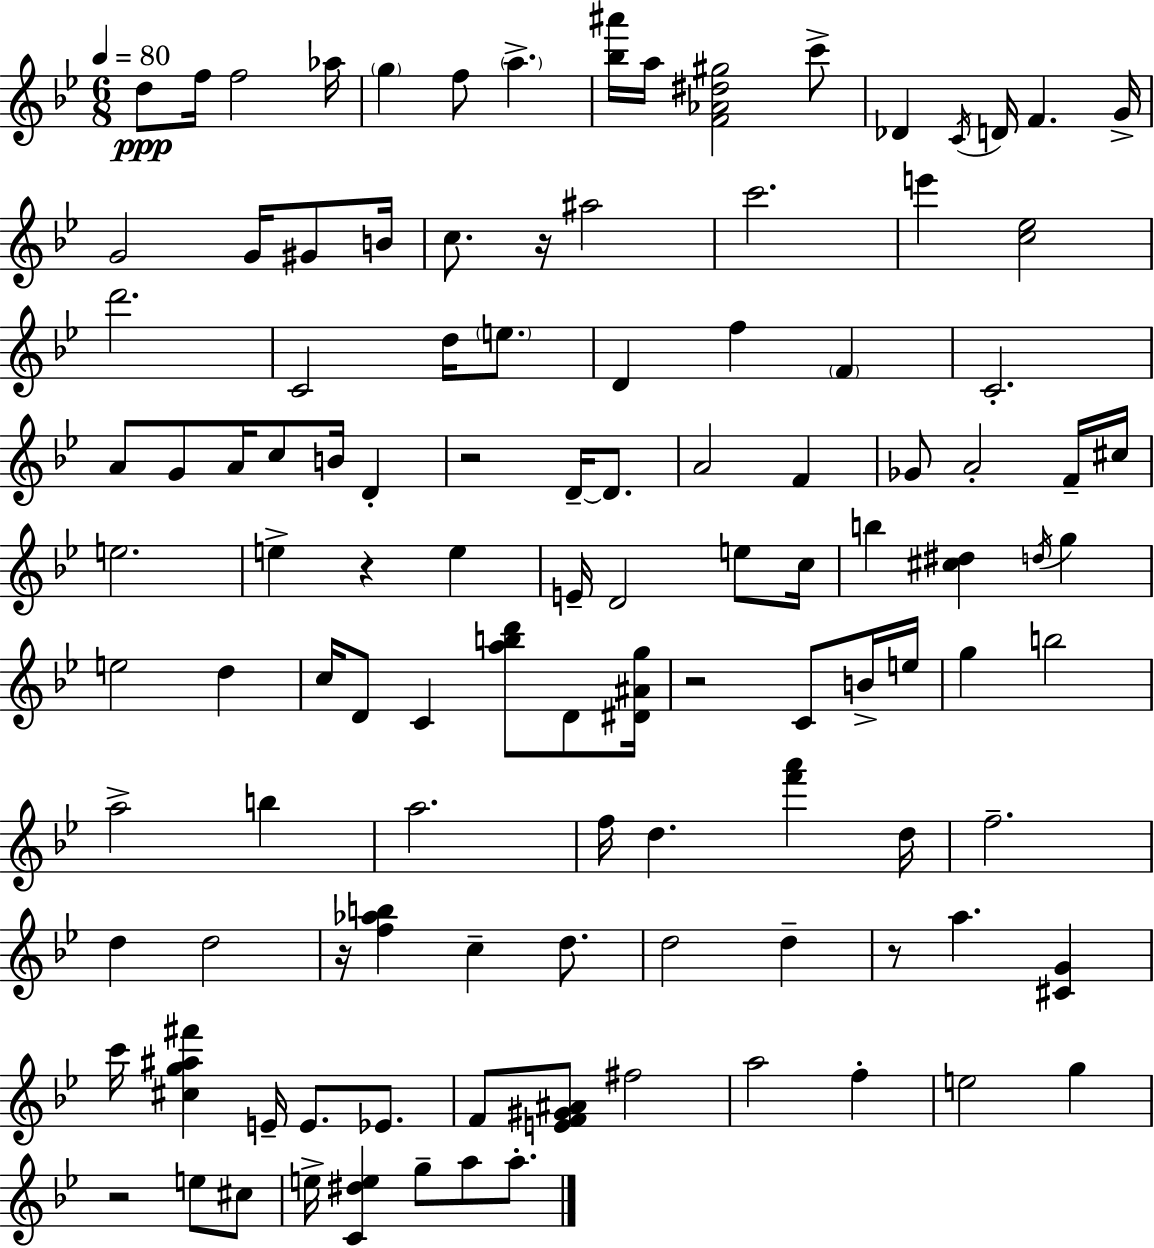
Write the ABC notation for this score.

X:1
T:
M:6/8
L:1/8
Q:1/4=80
K:Bb
!ppp!d f/2 f4 _a/2 | g2 f !accent!a3 | [b^a']/2 =a/2 [F_A^d^g]4 !accent!c' | _D2 {/C/2} =D/2 F3 !accent!G/2 |
G4 G/2 ^G =B/2 | c3/2 z/2 ^a4 | c'6 | =e'2 [c_e]4 |
d'6 | C4 d/2 =e3/2 | D2 f2 F2 | .C6 |
A G A/2 c =B/2 .D2 | z4 !tenuto!D/2- D3/2 | A4 F2 | _G .A4 !tenuto!F/2 ^c/2 |
=e6 | !accent!=e2 z2 =e2 | !tenuto!=E/2 D4 =e c/2 | =b2 [^c^d]2 {/=d/2} g2 |
=e4 d2 | c/2 D C2 [a=bd'] D [^D^Ag]/2 | z4 C !accent!=B/2 =e/2 | g2 =b4 |
!accent!a4 =b2 | a6 | f/2 d3 [f'a']2 d/2 | !tenuto!f6 |
d2 d4 | z/2 [f_a=b]2 !tenuto!c2 d3/2 | d4 !tenuto!d2 | z a3 [^CG]2 |
c'/2 [^cg^a^f']2 !tenuto!=E/2 =E3/2 _E3/2 | F [=EF^G^A] ^f4 | a4 .f2 | =e4 g2 |
z4 =e ^c | !accent!=e/2 [C^d=e]2 !tenuto!g a .a3/2 |]